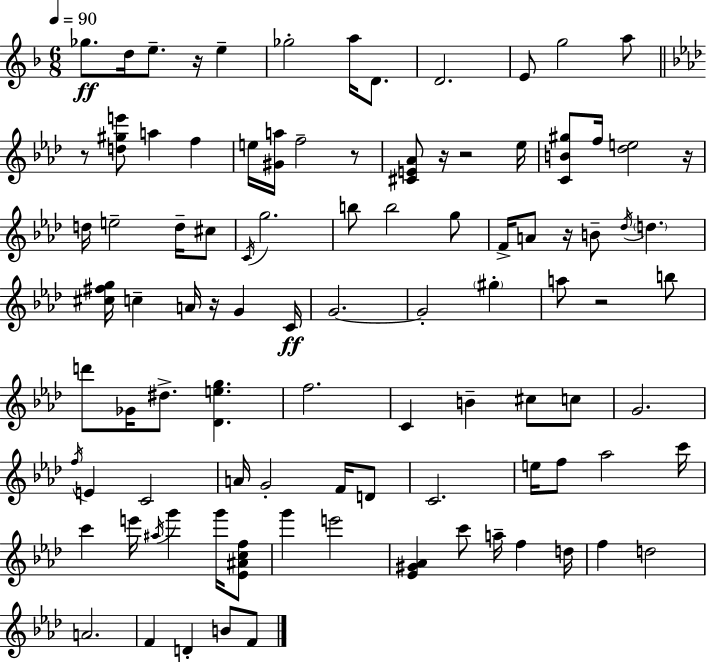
{
  \clef treble
  \numericTimeSignature
  \time 6/8
  \key d \minor
  \tempo 4 = 90
  ges''8.\ff d''16 e''8.-- r16 e''4-- | ges''2-. a''16 d'8. | d'2. | e'8 g''2 a''8 | \break \bar "||" \break \key aes \major r8 <d'' gis'' e'''>8 a''4 f''4 | e''16 <gis' a''>16 f''2-- r8 | <cis' e' aes'>8 r16 r2 ees''16 | <c' b' gis''>8 f''16 <des'' e''>2 r16 | \break d''16 e''2-- d''16-- cis''8 | \acciaccatura { c'16 } g''2. | b''8 b''2 g''8 | f'16-> a'8 r16 b'8-- \acciaccatura { des''16 } \parenthesize d''4. | \break <cis'' fis'' g''>16 c''4-- a'16 r16 g'4 c'16\ff | g'2.~ | g'2-. \parenthesize gis''4-. | a''8 r2 b''8 | \break d'''8 ges'16 dis''8.-> <des' e'' g''>4. | f''2. | c'4 b'4-- cis''8 c''8 | g'2. | \break \acciaccatura { f''16 } e'4 c'2 | a'16 g'2-. f'16 d'8 | c'2. | e''16 f''8 aes''2 c'''16 | \break c'''4 e'''16 \acciaccatura { ais''16 } g'''4 g'''16 <ees' ais' c'' f''>8 | g'''4 e'''2 | <ees' gis' aes'>4 c'''8 a''16-- f''4 d''16 | f''4 d''2 | \break a'2. | f'4 d'4-. b'8 f'8 | \bar "|."
}